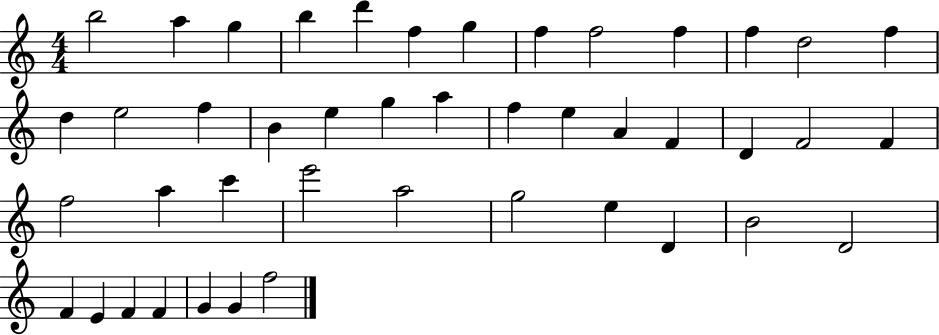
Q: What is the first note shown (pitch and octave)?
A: B5